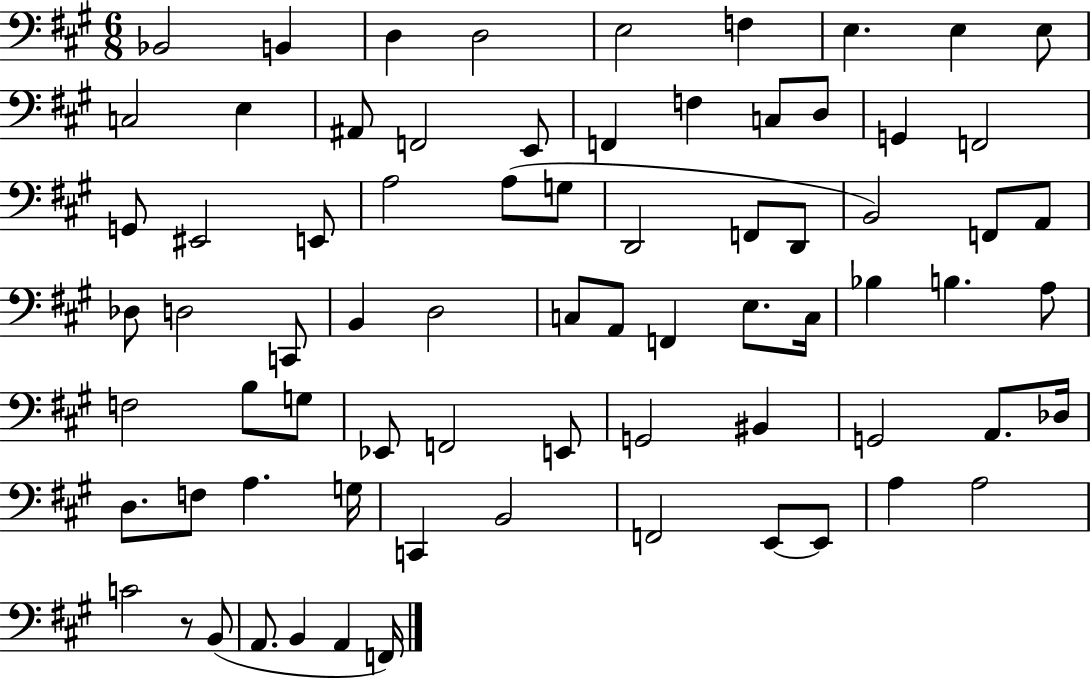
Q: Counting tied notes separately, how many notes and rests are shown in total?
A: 74